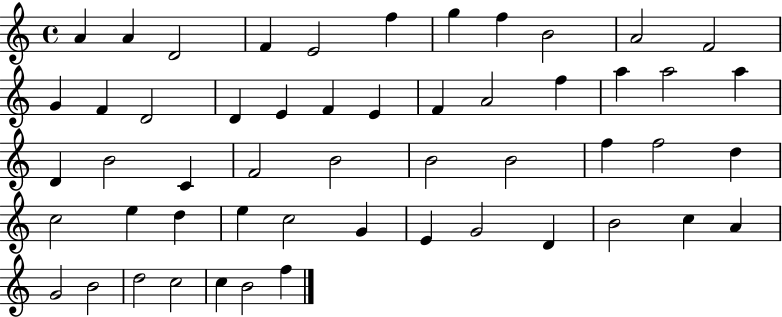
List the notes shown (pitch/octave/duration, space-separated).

A4/q A4/q D4/h F4/q E4/h F5/q G5/q F5/q B4/h A4/h F4/h G4/q F4/q D4/h D4/q E4/q F4/q E4/q F4/q A4/h F5/q A5/q A5/h A5/q D4/q B4/h C4/q F4/h B4/h B4/h B4/h F5/q F5/h D5/q C5/h E5/q D5/q E5/q C5/h G4/q E4/q G4/h D4/q B4/h C5/q A4/q G4/h B4/h D5/h C5/h C5/q B4/h F5/q